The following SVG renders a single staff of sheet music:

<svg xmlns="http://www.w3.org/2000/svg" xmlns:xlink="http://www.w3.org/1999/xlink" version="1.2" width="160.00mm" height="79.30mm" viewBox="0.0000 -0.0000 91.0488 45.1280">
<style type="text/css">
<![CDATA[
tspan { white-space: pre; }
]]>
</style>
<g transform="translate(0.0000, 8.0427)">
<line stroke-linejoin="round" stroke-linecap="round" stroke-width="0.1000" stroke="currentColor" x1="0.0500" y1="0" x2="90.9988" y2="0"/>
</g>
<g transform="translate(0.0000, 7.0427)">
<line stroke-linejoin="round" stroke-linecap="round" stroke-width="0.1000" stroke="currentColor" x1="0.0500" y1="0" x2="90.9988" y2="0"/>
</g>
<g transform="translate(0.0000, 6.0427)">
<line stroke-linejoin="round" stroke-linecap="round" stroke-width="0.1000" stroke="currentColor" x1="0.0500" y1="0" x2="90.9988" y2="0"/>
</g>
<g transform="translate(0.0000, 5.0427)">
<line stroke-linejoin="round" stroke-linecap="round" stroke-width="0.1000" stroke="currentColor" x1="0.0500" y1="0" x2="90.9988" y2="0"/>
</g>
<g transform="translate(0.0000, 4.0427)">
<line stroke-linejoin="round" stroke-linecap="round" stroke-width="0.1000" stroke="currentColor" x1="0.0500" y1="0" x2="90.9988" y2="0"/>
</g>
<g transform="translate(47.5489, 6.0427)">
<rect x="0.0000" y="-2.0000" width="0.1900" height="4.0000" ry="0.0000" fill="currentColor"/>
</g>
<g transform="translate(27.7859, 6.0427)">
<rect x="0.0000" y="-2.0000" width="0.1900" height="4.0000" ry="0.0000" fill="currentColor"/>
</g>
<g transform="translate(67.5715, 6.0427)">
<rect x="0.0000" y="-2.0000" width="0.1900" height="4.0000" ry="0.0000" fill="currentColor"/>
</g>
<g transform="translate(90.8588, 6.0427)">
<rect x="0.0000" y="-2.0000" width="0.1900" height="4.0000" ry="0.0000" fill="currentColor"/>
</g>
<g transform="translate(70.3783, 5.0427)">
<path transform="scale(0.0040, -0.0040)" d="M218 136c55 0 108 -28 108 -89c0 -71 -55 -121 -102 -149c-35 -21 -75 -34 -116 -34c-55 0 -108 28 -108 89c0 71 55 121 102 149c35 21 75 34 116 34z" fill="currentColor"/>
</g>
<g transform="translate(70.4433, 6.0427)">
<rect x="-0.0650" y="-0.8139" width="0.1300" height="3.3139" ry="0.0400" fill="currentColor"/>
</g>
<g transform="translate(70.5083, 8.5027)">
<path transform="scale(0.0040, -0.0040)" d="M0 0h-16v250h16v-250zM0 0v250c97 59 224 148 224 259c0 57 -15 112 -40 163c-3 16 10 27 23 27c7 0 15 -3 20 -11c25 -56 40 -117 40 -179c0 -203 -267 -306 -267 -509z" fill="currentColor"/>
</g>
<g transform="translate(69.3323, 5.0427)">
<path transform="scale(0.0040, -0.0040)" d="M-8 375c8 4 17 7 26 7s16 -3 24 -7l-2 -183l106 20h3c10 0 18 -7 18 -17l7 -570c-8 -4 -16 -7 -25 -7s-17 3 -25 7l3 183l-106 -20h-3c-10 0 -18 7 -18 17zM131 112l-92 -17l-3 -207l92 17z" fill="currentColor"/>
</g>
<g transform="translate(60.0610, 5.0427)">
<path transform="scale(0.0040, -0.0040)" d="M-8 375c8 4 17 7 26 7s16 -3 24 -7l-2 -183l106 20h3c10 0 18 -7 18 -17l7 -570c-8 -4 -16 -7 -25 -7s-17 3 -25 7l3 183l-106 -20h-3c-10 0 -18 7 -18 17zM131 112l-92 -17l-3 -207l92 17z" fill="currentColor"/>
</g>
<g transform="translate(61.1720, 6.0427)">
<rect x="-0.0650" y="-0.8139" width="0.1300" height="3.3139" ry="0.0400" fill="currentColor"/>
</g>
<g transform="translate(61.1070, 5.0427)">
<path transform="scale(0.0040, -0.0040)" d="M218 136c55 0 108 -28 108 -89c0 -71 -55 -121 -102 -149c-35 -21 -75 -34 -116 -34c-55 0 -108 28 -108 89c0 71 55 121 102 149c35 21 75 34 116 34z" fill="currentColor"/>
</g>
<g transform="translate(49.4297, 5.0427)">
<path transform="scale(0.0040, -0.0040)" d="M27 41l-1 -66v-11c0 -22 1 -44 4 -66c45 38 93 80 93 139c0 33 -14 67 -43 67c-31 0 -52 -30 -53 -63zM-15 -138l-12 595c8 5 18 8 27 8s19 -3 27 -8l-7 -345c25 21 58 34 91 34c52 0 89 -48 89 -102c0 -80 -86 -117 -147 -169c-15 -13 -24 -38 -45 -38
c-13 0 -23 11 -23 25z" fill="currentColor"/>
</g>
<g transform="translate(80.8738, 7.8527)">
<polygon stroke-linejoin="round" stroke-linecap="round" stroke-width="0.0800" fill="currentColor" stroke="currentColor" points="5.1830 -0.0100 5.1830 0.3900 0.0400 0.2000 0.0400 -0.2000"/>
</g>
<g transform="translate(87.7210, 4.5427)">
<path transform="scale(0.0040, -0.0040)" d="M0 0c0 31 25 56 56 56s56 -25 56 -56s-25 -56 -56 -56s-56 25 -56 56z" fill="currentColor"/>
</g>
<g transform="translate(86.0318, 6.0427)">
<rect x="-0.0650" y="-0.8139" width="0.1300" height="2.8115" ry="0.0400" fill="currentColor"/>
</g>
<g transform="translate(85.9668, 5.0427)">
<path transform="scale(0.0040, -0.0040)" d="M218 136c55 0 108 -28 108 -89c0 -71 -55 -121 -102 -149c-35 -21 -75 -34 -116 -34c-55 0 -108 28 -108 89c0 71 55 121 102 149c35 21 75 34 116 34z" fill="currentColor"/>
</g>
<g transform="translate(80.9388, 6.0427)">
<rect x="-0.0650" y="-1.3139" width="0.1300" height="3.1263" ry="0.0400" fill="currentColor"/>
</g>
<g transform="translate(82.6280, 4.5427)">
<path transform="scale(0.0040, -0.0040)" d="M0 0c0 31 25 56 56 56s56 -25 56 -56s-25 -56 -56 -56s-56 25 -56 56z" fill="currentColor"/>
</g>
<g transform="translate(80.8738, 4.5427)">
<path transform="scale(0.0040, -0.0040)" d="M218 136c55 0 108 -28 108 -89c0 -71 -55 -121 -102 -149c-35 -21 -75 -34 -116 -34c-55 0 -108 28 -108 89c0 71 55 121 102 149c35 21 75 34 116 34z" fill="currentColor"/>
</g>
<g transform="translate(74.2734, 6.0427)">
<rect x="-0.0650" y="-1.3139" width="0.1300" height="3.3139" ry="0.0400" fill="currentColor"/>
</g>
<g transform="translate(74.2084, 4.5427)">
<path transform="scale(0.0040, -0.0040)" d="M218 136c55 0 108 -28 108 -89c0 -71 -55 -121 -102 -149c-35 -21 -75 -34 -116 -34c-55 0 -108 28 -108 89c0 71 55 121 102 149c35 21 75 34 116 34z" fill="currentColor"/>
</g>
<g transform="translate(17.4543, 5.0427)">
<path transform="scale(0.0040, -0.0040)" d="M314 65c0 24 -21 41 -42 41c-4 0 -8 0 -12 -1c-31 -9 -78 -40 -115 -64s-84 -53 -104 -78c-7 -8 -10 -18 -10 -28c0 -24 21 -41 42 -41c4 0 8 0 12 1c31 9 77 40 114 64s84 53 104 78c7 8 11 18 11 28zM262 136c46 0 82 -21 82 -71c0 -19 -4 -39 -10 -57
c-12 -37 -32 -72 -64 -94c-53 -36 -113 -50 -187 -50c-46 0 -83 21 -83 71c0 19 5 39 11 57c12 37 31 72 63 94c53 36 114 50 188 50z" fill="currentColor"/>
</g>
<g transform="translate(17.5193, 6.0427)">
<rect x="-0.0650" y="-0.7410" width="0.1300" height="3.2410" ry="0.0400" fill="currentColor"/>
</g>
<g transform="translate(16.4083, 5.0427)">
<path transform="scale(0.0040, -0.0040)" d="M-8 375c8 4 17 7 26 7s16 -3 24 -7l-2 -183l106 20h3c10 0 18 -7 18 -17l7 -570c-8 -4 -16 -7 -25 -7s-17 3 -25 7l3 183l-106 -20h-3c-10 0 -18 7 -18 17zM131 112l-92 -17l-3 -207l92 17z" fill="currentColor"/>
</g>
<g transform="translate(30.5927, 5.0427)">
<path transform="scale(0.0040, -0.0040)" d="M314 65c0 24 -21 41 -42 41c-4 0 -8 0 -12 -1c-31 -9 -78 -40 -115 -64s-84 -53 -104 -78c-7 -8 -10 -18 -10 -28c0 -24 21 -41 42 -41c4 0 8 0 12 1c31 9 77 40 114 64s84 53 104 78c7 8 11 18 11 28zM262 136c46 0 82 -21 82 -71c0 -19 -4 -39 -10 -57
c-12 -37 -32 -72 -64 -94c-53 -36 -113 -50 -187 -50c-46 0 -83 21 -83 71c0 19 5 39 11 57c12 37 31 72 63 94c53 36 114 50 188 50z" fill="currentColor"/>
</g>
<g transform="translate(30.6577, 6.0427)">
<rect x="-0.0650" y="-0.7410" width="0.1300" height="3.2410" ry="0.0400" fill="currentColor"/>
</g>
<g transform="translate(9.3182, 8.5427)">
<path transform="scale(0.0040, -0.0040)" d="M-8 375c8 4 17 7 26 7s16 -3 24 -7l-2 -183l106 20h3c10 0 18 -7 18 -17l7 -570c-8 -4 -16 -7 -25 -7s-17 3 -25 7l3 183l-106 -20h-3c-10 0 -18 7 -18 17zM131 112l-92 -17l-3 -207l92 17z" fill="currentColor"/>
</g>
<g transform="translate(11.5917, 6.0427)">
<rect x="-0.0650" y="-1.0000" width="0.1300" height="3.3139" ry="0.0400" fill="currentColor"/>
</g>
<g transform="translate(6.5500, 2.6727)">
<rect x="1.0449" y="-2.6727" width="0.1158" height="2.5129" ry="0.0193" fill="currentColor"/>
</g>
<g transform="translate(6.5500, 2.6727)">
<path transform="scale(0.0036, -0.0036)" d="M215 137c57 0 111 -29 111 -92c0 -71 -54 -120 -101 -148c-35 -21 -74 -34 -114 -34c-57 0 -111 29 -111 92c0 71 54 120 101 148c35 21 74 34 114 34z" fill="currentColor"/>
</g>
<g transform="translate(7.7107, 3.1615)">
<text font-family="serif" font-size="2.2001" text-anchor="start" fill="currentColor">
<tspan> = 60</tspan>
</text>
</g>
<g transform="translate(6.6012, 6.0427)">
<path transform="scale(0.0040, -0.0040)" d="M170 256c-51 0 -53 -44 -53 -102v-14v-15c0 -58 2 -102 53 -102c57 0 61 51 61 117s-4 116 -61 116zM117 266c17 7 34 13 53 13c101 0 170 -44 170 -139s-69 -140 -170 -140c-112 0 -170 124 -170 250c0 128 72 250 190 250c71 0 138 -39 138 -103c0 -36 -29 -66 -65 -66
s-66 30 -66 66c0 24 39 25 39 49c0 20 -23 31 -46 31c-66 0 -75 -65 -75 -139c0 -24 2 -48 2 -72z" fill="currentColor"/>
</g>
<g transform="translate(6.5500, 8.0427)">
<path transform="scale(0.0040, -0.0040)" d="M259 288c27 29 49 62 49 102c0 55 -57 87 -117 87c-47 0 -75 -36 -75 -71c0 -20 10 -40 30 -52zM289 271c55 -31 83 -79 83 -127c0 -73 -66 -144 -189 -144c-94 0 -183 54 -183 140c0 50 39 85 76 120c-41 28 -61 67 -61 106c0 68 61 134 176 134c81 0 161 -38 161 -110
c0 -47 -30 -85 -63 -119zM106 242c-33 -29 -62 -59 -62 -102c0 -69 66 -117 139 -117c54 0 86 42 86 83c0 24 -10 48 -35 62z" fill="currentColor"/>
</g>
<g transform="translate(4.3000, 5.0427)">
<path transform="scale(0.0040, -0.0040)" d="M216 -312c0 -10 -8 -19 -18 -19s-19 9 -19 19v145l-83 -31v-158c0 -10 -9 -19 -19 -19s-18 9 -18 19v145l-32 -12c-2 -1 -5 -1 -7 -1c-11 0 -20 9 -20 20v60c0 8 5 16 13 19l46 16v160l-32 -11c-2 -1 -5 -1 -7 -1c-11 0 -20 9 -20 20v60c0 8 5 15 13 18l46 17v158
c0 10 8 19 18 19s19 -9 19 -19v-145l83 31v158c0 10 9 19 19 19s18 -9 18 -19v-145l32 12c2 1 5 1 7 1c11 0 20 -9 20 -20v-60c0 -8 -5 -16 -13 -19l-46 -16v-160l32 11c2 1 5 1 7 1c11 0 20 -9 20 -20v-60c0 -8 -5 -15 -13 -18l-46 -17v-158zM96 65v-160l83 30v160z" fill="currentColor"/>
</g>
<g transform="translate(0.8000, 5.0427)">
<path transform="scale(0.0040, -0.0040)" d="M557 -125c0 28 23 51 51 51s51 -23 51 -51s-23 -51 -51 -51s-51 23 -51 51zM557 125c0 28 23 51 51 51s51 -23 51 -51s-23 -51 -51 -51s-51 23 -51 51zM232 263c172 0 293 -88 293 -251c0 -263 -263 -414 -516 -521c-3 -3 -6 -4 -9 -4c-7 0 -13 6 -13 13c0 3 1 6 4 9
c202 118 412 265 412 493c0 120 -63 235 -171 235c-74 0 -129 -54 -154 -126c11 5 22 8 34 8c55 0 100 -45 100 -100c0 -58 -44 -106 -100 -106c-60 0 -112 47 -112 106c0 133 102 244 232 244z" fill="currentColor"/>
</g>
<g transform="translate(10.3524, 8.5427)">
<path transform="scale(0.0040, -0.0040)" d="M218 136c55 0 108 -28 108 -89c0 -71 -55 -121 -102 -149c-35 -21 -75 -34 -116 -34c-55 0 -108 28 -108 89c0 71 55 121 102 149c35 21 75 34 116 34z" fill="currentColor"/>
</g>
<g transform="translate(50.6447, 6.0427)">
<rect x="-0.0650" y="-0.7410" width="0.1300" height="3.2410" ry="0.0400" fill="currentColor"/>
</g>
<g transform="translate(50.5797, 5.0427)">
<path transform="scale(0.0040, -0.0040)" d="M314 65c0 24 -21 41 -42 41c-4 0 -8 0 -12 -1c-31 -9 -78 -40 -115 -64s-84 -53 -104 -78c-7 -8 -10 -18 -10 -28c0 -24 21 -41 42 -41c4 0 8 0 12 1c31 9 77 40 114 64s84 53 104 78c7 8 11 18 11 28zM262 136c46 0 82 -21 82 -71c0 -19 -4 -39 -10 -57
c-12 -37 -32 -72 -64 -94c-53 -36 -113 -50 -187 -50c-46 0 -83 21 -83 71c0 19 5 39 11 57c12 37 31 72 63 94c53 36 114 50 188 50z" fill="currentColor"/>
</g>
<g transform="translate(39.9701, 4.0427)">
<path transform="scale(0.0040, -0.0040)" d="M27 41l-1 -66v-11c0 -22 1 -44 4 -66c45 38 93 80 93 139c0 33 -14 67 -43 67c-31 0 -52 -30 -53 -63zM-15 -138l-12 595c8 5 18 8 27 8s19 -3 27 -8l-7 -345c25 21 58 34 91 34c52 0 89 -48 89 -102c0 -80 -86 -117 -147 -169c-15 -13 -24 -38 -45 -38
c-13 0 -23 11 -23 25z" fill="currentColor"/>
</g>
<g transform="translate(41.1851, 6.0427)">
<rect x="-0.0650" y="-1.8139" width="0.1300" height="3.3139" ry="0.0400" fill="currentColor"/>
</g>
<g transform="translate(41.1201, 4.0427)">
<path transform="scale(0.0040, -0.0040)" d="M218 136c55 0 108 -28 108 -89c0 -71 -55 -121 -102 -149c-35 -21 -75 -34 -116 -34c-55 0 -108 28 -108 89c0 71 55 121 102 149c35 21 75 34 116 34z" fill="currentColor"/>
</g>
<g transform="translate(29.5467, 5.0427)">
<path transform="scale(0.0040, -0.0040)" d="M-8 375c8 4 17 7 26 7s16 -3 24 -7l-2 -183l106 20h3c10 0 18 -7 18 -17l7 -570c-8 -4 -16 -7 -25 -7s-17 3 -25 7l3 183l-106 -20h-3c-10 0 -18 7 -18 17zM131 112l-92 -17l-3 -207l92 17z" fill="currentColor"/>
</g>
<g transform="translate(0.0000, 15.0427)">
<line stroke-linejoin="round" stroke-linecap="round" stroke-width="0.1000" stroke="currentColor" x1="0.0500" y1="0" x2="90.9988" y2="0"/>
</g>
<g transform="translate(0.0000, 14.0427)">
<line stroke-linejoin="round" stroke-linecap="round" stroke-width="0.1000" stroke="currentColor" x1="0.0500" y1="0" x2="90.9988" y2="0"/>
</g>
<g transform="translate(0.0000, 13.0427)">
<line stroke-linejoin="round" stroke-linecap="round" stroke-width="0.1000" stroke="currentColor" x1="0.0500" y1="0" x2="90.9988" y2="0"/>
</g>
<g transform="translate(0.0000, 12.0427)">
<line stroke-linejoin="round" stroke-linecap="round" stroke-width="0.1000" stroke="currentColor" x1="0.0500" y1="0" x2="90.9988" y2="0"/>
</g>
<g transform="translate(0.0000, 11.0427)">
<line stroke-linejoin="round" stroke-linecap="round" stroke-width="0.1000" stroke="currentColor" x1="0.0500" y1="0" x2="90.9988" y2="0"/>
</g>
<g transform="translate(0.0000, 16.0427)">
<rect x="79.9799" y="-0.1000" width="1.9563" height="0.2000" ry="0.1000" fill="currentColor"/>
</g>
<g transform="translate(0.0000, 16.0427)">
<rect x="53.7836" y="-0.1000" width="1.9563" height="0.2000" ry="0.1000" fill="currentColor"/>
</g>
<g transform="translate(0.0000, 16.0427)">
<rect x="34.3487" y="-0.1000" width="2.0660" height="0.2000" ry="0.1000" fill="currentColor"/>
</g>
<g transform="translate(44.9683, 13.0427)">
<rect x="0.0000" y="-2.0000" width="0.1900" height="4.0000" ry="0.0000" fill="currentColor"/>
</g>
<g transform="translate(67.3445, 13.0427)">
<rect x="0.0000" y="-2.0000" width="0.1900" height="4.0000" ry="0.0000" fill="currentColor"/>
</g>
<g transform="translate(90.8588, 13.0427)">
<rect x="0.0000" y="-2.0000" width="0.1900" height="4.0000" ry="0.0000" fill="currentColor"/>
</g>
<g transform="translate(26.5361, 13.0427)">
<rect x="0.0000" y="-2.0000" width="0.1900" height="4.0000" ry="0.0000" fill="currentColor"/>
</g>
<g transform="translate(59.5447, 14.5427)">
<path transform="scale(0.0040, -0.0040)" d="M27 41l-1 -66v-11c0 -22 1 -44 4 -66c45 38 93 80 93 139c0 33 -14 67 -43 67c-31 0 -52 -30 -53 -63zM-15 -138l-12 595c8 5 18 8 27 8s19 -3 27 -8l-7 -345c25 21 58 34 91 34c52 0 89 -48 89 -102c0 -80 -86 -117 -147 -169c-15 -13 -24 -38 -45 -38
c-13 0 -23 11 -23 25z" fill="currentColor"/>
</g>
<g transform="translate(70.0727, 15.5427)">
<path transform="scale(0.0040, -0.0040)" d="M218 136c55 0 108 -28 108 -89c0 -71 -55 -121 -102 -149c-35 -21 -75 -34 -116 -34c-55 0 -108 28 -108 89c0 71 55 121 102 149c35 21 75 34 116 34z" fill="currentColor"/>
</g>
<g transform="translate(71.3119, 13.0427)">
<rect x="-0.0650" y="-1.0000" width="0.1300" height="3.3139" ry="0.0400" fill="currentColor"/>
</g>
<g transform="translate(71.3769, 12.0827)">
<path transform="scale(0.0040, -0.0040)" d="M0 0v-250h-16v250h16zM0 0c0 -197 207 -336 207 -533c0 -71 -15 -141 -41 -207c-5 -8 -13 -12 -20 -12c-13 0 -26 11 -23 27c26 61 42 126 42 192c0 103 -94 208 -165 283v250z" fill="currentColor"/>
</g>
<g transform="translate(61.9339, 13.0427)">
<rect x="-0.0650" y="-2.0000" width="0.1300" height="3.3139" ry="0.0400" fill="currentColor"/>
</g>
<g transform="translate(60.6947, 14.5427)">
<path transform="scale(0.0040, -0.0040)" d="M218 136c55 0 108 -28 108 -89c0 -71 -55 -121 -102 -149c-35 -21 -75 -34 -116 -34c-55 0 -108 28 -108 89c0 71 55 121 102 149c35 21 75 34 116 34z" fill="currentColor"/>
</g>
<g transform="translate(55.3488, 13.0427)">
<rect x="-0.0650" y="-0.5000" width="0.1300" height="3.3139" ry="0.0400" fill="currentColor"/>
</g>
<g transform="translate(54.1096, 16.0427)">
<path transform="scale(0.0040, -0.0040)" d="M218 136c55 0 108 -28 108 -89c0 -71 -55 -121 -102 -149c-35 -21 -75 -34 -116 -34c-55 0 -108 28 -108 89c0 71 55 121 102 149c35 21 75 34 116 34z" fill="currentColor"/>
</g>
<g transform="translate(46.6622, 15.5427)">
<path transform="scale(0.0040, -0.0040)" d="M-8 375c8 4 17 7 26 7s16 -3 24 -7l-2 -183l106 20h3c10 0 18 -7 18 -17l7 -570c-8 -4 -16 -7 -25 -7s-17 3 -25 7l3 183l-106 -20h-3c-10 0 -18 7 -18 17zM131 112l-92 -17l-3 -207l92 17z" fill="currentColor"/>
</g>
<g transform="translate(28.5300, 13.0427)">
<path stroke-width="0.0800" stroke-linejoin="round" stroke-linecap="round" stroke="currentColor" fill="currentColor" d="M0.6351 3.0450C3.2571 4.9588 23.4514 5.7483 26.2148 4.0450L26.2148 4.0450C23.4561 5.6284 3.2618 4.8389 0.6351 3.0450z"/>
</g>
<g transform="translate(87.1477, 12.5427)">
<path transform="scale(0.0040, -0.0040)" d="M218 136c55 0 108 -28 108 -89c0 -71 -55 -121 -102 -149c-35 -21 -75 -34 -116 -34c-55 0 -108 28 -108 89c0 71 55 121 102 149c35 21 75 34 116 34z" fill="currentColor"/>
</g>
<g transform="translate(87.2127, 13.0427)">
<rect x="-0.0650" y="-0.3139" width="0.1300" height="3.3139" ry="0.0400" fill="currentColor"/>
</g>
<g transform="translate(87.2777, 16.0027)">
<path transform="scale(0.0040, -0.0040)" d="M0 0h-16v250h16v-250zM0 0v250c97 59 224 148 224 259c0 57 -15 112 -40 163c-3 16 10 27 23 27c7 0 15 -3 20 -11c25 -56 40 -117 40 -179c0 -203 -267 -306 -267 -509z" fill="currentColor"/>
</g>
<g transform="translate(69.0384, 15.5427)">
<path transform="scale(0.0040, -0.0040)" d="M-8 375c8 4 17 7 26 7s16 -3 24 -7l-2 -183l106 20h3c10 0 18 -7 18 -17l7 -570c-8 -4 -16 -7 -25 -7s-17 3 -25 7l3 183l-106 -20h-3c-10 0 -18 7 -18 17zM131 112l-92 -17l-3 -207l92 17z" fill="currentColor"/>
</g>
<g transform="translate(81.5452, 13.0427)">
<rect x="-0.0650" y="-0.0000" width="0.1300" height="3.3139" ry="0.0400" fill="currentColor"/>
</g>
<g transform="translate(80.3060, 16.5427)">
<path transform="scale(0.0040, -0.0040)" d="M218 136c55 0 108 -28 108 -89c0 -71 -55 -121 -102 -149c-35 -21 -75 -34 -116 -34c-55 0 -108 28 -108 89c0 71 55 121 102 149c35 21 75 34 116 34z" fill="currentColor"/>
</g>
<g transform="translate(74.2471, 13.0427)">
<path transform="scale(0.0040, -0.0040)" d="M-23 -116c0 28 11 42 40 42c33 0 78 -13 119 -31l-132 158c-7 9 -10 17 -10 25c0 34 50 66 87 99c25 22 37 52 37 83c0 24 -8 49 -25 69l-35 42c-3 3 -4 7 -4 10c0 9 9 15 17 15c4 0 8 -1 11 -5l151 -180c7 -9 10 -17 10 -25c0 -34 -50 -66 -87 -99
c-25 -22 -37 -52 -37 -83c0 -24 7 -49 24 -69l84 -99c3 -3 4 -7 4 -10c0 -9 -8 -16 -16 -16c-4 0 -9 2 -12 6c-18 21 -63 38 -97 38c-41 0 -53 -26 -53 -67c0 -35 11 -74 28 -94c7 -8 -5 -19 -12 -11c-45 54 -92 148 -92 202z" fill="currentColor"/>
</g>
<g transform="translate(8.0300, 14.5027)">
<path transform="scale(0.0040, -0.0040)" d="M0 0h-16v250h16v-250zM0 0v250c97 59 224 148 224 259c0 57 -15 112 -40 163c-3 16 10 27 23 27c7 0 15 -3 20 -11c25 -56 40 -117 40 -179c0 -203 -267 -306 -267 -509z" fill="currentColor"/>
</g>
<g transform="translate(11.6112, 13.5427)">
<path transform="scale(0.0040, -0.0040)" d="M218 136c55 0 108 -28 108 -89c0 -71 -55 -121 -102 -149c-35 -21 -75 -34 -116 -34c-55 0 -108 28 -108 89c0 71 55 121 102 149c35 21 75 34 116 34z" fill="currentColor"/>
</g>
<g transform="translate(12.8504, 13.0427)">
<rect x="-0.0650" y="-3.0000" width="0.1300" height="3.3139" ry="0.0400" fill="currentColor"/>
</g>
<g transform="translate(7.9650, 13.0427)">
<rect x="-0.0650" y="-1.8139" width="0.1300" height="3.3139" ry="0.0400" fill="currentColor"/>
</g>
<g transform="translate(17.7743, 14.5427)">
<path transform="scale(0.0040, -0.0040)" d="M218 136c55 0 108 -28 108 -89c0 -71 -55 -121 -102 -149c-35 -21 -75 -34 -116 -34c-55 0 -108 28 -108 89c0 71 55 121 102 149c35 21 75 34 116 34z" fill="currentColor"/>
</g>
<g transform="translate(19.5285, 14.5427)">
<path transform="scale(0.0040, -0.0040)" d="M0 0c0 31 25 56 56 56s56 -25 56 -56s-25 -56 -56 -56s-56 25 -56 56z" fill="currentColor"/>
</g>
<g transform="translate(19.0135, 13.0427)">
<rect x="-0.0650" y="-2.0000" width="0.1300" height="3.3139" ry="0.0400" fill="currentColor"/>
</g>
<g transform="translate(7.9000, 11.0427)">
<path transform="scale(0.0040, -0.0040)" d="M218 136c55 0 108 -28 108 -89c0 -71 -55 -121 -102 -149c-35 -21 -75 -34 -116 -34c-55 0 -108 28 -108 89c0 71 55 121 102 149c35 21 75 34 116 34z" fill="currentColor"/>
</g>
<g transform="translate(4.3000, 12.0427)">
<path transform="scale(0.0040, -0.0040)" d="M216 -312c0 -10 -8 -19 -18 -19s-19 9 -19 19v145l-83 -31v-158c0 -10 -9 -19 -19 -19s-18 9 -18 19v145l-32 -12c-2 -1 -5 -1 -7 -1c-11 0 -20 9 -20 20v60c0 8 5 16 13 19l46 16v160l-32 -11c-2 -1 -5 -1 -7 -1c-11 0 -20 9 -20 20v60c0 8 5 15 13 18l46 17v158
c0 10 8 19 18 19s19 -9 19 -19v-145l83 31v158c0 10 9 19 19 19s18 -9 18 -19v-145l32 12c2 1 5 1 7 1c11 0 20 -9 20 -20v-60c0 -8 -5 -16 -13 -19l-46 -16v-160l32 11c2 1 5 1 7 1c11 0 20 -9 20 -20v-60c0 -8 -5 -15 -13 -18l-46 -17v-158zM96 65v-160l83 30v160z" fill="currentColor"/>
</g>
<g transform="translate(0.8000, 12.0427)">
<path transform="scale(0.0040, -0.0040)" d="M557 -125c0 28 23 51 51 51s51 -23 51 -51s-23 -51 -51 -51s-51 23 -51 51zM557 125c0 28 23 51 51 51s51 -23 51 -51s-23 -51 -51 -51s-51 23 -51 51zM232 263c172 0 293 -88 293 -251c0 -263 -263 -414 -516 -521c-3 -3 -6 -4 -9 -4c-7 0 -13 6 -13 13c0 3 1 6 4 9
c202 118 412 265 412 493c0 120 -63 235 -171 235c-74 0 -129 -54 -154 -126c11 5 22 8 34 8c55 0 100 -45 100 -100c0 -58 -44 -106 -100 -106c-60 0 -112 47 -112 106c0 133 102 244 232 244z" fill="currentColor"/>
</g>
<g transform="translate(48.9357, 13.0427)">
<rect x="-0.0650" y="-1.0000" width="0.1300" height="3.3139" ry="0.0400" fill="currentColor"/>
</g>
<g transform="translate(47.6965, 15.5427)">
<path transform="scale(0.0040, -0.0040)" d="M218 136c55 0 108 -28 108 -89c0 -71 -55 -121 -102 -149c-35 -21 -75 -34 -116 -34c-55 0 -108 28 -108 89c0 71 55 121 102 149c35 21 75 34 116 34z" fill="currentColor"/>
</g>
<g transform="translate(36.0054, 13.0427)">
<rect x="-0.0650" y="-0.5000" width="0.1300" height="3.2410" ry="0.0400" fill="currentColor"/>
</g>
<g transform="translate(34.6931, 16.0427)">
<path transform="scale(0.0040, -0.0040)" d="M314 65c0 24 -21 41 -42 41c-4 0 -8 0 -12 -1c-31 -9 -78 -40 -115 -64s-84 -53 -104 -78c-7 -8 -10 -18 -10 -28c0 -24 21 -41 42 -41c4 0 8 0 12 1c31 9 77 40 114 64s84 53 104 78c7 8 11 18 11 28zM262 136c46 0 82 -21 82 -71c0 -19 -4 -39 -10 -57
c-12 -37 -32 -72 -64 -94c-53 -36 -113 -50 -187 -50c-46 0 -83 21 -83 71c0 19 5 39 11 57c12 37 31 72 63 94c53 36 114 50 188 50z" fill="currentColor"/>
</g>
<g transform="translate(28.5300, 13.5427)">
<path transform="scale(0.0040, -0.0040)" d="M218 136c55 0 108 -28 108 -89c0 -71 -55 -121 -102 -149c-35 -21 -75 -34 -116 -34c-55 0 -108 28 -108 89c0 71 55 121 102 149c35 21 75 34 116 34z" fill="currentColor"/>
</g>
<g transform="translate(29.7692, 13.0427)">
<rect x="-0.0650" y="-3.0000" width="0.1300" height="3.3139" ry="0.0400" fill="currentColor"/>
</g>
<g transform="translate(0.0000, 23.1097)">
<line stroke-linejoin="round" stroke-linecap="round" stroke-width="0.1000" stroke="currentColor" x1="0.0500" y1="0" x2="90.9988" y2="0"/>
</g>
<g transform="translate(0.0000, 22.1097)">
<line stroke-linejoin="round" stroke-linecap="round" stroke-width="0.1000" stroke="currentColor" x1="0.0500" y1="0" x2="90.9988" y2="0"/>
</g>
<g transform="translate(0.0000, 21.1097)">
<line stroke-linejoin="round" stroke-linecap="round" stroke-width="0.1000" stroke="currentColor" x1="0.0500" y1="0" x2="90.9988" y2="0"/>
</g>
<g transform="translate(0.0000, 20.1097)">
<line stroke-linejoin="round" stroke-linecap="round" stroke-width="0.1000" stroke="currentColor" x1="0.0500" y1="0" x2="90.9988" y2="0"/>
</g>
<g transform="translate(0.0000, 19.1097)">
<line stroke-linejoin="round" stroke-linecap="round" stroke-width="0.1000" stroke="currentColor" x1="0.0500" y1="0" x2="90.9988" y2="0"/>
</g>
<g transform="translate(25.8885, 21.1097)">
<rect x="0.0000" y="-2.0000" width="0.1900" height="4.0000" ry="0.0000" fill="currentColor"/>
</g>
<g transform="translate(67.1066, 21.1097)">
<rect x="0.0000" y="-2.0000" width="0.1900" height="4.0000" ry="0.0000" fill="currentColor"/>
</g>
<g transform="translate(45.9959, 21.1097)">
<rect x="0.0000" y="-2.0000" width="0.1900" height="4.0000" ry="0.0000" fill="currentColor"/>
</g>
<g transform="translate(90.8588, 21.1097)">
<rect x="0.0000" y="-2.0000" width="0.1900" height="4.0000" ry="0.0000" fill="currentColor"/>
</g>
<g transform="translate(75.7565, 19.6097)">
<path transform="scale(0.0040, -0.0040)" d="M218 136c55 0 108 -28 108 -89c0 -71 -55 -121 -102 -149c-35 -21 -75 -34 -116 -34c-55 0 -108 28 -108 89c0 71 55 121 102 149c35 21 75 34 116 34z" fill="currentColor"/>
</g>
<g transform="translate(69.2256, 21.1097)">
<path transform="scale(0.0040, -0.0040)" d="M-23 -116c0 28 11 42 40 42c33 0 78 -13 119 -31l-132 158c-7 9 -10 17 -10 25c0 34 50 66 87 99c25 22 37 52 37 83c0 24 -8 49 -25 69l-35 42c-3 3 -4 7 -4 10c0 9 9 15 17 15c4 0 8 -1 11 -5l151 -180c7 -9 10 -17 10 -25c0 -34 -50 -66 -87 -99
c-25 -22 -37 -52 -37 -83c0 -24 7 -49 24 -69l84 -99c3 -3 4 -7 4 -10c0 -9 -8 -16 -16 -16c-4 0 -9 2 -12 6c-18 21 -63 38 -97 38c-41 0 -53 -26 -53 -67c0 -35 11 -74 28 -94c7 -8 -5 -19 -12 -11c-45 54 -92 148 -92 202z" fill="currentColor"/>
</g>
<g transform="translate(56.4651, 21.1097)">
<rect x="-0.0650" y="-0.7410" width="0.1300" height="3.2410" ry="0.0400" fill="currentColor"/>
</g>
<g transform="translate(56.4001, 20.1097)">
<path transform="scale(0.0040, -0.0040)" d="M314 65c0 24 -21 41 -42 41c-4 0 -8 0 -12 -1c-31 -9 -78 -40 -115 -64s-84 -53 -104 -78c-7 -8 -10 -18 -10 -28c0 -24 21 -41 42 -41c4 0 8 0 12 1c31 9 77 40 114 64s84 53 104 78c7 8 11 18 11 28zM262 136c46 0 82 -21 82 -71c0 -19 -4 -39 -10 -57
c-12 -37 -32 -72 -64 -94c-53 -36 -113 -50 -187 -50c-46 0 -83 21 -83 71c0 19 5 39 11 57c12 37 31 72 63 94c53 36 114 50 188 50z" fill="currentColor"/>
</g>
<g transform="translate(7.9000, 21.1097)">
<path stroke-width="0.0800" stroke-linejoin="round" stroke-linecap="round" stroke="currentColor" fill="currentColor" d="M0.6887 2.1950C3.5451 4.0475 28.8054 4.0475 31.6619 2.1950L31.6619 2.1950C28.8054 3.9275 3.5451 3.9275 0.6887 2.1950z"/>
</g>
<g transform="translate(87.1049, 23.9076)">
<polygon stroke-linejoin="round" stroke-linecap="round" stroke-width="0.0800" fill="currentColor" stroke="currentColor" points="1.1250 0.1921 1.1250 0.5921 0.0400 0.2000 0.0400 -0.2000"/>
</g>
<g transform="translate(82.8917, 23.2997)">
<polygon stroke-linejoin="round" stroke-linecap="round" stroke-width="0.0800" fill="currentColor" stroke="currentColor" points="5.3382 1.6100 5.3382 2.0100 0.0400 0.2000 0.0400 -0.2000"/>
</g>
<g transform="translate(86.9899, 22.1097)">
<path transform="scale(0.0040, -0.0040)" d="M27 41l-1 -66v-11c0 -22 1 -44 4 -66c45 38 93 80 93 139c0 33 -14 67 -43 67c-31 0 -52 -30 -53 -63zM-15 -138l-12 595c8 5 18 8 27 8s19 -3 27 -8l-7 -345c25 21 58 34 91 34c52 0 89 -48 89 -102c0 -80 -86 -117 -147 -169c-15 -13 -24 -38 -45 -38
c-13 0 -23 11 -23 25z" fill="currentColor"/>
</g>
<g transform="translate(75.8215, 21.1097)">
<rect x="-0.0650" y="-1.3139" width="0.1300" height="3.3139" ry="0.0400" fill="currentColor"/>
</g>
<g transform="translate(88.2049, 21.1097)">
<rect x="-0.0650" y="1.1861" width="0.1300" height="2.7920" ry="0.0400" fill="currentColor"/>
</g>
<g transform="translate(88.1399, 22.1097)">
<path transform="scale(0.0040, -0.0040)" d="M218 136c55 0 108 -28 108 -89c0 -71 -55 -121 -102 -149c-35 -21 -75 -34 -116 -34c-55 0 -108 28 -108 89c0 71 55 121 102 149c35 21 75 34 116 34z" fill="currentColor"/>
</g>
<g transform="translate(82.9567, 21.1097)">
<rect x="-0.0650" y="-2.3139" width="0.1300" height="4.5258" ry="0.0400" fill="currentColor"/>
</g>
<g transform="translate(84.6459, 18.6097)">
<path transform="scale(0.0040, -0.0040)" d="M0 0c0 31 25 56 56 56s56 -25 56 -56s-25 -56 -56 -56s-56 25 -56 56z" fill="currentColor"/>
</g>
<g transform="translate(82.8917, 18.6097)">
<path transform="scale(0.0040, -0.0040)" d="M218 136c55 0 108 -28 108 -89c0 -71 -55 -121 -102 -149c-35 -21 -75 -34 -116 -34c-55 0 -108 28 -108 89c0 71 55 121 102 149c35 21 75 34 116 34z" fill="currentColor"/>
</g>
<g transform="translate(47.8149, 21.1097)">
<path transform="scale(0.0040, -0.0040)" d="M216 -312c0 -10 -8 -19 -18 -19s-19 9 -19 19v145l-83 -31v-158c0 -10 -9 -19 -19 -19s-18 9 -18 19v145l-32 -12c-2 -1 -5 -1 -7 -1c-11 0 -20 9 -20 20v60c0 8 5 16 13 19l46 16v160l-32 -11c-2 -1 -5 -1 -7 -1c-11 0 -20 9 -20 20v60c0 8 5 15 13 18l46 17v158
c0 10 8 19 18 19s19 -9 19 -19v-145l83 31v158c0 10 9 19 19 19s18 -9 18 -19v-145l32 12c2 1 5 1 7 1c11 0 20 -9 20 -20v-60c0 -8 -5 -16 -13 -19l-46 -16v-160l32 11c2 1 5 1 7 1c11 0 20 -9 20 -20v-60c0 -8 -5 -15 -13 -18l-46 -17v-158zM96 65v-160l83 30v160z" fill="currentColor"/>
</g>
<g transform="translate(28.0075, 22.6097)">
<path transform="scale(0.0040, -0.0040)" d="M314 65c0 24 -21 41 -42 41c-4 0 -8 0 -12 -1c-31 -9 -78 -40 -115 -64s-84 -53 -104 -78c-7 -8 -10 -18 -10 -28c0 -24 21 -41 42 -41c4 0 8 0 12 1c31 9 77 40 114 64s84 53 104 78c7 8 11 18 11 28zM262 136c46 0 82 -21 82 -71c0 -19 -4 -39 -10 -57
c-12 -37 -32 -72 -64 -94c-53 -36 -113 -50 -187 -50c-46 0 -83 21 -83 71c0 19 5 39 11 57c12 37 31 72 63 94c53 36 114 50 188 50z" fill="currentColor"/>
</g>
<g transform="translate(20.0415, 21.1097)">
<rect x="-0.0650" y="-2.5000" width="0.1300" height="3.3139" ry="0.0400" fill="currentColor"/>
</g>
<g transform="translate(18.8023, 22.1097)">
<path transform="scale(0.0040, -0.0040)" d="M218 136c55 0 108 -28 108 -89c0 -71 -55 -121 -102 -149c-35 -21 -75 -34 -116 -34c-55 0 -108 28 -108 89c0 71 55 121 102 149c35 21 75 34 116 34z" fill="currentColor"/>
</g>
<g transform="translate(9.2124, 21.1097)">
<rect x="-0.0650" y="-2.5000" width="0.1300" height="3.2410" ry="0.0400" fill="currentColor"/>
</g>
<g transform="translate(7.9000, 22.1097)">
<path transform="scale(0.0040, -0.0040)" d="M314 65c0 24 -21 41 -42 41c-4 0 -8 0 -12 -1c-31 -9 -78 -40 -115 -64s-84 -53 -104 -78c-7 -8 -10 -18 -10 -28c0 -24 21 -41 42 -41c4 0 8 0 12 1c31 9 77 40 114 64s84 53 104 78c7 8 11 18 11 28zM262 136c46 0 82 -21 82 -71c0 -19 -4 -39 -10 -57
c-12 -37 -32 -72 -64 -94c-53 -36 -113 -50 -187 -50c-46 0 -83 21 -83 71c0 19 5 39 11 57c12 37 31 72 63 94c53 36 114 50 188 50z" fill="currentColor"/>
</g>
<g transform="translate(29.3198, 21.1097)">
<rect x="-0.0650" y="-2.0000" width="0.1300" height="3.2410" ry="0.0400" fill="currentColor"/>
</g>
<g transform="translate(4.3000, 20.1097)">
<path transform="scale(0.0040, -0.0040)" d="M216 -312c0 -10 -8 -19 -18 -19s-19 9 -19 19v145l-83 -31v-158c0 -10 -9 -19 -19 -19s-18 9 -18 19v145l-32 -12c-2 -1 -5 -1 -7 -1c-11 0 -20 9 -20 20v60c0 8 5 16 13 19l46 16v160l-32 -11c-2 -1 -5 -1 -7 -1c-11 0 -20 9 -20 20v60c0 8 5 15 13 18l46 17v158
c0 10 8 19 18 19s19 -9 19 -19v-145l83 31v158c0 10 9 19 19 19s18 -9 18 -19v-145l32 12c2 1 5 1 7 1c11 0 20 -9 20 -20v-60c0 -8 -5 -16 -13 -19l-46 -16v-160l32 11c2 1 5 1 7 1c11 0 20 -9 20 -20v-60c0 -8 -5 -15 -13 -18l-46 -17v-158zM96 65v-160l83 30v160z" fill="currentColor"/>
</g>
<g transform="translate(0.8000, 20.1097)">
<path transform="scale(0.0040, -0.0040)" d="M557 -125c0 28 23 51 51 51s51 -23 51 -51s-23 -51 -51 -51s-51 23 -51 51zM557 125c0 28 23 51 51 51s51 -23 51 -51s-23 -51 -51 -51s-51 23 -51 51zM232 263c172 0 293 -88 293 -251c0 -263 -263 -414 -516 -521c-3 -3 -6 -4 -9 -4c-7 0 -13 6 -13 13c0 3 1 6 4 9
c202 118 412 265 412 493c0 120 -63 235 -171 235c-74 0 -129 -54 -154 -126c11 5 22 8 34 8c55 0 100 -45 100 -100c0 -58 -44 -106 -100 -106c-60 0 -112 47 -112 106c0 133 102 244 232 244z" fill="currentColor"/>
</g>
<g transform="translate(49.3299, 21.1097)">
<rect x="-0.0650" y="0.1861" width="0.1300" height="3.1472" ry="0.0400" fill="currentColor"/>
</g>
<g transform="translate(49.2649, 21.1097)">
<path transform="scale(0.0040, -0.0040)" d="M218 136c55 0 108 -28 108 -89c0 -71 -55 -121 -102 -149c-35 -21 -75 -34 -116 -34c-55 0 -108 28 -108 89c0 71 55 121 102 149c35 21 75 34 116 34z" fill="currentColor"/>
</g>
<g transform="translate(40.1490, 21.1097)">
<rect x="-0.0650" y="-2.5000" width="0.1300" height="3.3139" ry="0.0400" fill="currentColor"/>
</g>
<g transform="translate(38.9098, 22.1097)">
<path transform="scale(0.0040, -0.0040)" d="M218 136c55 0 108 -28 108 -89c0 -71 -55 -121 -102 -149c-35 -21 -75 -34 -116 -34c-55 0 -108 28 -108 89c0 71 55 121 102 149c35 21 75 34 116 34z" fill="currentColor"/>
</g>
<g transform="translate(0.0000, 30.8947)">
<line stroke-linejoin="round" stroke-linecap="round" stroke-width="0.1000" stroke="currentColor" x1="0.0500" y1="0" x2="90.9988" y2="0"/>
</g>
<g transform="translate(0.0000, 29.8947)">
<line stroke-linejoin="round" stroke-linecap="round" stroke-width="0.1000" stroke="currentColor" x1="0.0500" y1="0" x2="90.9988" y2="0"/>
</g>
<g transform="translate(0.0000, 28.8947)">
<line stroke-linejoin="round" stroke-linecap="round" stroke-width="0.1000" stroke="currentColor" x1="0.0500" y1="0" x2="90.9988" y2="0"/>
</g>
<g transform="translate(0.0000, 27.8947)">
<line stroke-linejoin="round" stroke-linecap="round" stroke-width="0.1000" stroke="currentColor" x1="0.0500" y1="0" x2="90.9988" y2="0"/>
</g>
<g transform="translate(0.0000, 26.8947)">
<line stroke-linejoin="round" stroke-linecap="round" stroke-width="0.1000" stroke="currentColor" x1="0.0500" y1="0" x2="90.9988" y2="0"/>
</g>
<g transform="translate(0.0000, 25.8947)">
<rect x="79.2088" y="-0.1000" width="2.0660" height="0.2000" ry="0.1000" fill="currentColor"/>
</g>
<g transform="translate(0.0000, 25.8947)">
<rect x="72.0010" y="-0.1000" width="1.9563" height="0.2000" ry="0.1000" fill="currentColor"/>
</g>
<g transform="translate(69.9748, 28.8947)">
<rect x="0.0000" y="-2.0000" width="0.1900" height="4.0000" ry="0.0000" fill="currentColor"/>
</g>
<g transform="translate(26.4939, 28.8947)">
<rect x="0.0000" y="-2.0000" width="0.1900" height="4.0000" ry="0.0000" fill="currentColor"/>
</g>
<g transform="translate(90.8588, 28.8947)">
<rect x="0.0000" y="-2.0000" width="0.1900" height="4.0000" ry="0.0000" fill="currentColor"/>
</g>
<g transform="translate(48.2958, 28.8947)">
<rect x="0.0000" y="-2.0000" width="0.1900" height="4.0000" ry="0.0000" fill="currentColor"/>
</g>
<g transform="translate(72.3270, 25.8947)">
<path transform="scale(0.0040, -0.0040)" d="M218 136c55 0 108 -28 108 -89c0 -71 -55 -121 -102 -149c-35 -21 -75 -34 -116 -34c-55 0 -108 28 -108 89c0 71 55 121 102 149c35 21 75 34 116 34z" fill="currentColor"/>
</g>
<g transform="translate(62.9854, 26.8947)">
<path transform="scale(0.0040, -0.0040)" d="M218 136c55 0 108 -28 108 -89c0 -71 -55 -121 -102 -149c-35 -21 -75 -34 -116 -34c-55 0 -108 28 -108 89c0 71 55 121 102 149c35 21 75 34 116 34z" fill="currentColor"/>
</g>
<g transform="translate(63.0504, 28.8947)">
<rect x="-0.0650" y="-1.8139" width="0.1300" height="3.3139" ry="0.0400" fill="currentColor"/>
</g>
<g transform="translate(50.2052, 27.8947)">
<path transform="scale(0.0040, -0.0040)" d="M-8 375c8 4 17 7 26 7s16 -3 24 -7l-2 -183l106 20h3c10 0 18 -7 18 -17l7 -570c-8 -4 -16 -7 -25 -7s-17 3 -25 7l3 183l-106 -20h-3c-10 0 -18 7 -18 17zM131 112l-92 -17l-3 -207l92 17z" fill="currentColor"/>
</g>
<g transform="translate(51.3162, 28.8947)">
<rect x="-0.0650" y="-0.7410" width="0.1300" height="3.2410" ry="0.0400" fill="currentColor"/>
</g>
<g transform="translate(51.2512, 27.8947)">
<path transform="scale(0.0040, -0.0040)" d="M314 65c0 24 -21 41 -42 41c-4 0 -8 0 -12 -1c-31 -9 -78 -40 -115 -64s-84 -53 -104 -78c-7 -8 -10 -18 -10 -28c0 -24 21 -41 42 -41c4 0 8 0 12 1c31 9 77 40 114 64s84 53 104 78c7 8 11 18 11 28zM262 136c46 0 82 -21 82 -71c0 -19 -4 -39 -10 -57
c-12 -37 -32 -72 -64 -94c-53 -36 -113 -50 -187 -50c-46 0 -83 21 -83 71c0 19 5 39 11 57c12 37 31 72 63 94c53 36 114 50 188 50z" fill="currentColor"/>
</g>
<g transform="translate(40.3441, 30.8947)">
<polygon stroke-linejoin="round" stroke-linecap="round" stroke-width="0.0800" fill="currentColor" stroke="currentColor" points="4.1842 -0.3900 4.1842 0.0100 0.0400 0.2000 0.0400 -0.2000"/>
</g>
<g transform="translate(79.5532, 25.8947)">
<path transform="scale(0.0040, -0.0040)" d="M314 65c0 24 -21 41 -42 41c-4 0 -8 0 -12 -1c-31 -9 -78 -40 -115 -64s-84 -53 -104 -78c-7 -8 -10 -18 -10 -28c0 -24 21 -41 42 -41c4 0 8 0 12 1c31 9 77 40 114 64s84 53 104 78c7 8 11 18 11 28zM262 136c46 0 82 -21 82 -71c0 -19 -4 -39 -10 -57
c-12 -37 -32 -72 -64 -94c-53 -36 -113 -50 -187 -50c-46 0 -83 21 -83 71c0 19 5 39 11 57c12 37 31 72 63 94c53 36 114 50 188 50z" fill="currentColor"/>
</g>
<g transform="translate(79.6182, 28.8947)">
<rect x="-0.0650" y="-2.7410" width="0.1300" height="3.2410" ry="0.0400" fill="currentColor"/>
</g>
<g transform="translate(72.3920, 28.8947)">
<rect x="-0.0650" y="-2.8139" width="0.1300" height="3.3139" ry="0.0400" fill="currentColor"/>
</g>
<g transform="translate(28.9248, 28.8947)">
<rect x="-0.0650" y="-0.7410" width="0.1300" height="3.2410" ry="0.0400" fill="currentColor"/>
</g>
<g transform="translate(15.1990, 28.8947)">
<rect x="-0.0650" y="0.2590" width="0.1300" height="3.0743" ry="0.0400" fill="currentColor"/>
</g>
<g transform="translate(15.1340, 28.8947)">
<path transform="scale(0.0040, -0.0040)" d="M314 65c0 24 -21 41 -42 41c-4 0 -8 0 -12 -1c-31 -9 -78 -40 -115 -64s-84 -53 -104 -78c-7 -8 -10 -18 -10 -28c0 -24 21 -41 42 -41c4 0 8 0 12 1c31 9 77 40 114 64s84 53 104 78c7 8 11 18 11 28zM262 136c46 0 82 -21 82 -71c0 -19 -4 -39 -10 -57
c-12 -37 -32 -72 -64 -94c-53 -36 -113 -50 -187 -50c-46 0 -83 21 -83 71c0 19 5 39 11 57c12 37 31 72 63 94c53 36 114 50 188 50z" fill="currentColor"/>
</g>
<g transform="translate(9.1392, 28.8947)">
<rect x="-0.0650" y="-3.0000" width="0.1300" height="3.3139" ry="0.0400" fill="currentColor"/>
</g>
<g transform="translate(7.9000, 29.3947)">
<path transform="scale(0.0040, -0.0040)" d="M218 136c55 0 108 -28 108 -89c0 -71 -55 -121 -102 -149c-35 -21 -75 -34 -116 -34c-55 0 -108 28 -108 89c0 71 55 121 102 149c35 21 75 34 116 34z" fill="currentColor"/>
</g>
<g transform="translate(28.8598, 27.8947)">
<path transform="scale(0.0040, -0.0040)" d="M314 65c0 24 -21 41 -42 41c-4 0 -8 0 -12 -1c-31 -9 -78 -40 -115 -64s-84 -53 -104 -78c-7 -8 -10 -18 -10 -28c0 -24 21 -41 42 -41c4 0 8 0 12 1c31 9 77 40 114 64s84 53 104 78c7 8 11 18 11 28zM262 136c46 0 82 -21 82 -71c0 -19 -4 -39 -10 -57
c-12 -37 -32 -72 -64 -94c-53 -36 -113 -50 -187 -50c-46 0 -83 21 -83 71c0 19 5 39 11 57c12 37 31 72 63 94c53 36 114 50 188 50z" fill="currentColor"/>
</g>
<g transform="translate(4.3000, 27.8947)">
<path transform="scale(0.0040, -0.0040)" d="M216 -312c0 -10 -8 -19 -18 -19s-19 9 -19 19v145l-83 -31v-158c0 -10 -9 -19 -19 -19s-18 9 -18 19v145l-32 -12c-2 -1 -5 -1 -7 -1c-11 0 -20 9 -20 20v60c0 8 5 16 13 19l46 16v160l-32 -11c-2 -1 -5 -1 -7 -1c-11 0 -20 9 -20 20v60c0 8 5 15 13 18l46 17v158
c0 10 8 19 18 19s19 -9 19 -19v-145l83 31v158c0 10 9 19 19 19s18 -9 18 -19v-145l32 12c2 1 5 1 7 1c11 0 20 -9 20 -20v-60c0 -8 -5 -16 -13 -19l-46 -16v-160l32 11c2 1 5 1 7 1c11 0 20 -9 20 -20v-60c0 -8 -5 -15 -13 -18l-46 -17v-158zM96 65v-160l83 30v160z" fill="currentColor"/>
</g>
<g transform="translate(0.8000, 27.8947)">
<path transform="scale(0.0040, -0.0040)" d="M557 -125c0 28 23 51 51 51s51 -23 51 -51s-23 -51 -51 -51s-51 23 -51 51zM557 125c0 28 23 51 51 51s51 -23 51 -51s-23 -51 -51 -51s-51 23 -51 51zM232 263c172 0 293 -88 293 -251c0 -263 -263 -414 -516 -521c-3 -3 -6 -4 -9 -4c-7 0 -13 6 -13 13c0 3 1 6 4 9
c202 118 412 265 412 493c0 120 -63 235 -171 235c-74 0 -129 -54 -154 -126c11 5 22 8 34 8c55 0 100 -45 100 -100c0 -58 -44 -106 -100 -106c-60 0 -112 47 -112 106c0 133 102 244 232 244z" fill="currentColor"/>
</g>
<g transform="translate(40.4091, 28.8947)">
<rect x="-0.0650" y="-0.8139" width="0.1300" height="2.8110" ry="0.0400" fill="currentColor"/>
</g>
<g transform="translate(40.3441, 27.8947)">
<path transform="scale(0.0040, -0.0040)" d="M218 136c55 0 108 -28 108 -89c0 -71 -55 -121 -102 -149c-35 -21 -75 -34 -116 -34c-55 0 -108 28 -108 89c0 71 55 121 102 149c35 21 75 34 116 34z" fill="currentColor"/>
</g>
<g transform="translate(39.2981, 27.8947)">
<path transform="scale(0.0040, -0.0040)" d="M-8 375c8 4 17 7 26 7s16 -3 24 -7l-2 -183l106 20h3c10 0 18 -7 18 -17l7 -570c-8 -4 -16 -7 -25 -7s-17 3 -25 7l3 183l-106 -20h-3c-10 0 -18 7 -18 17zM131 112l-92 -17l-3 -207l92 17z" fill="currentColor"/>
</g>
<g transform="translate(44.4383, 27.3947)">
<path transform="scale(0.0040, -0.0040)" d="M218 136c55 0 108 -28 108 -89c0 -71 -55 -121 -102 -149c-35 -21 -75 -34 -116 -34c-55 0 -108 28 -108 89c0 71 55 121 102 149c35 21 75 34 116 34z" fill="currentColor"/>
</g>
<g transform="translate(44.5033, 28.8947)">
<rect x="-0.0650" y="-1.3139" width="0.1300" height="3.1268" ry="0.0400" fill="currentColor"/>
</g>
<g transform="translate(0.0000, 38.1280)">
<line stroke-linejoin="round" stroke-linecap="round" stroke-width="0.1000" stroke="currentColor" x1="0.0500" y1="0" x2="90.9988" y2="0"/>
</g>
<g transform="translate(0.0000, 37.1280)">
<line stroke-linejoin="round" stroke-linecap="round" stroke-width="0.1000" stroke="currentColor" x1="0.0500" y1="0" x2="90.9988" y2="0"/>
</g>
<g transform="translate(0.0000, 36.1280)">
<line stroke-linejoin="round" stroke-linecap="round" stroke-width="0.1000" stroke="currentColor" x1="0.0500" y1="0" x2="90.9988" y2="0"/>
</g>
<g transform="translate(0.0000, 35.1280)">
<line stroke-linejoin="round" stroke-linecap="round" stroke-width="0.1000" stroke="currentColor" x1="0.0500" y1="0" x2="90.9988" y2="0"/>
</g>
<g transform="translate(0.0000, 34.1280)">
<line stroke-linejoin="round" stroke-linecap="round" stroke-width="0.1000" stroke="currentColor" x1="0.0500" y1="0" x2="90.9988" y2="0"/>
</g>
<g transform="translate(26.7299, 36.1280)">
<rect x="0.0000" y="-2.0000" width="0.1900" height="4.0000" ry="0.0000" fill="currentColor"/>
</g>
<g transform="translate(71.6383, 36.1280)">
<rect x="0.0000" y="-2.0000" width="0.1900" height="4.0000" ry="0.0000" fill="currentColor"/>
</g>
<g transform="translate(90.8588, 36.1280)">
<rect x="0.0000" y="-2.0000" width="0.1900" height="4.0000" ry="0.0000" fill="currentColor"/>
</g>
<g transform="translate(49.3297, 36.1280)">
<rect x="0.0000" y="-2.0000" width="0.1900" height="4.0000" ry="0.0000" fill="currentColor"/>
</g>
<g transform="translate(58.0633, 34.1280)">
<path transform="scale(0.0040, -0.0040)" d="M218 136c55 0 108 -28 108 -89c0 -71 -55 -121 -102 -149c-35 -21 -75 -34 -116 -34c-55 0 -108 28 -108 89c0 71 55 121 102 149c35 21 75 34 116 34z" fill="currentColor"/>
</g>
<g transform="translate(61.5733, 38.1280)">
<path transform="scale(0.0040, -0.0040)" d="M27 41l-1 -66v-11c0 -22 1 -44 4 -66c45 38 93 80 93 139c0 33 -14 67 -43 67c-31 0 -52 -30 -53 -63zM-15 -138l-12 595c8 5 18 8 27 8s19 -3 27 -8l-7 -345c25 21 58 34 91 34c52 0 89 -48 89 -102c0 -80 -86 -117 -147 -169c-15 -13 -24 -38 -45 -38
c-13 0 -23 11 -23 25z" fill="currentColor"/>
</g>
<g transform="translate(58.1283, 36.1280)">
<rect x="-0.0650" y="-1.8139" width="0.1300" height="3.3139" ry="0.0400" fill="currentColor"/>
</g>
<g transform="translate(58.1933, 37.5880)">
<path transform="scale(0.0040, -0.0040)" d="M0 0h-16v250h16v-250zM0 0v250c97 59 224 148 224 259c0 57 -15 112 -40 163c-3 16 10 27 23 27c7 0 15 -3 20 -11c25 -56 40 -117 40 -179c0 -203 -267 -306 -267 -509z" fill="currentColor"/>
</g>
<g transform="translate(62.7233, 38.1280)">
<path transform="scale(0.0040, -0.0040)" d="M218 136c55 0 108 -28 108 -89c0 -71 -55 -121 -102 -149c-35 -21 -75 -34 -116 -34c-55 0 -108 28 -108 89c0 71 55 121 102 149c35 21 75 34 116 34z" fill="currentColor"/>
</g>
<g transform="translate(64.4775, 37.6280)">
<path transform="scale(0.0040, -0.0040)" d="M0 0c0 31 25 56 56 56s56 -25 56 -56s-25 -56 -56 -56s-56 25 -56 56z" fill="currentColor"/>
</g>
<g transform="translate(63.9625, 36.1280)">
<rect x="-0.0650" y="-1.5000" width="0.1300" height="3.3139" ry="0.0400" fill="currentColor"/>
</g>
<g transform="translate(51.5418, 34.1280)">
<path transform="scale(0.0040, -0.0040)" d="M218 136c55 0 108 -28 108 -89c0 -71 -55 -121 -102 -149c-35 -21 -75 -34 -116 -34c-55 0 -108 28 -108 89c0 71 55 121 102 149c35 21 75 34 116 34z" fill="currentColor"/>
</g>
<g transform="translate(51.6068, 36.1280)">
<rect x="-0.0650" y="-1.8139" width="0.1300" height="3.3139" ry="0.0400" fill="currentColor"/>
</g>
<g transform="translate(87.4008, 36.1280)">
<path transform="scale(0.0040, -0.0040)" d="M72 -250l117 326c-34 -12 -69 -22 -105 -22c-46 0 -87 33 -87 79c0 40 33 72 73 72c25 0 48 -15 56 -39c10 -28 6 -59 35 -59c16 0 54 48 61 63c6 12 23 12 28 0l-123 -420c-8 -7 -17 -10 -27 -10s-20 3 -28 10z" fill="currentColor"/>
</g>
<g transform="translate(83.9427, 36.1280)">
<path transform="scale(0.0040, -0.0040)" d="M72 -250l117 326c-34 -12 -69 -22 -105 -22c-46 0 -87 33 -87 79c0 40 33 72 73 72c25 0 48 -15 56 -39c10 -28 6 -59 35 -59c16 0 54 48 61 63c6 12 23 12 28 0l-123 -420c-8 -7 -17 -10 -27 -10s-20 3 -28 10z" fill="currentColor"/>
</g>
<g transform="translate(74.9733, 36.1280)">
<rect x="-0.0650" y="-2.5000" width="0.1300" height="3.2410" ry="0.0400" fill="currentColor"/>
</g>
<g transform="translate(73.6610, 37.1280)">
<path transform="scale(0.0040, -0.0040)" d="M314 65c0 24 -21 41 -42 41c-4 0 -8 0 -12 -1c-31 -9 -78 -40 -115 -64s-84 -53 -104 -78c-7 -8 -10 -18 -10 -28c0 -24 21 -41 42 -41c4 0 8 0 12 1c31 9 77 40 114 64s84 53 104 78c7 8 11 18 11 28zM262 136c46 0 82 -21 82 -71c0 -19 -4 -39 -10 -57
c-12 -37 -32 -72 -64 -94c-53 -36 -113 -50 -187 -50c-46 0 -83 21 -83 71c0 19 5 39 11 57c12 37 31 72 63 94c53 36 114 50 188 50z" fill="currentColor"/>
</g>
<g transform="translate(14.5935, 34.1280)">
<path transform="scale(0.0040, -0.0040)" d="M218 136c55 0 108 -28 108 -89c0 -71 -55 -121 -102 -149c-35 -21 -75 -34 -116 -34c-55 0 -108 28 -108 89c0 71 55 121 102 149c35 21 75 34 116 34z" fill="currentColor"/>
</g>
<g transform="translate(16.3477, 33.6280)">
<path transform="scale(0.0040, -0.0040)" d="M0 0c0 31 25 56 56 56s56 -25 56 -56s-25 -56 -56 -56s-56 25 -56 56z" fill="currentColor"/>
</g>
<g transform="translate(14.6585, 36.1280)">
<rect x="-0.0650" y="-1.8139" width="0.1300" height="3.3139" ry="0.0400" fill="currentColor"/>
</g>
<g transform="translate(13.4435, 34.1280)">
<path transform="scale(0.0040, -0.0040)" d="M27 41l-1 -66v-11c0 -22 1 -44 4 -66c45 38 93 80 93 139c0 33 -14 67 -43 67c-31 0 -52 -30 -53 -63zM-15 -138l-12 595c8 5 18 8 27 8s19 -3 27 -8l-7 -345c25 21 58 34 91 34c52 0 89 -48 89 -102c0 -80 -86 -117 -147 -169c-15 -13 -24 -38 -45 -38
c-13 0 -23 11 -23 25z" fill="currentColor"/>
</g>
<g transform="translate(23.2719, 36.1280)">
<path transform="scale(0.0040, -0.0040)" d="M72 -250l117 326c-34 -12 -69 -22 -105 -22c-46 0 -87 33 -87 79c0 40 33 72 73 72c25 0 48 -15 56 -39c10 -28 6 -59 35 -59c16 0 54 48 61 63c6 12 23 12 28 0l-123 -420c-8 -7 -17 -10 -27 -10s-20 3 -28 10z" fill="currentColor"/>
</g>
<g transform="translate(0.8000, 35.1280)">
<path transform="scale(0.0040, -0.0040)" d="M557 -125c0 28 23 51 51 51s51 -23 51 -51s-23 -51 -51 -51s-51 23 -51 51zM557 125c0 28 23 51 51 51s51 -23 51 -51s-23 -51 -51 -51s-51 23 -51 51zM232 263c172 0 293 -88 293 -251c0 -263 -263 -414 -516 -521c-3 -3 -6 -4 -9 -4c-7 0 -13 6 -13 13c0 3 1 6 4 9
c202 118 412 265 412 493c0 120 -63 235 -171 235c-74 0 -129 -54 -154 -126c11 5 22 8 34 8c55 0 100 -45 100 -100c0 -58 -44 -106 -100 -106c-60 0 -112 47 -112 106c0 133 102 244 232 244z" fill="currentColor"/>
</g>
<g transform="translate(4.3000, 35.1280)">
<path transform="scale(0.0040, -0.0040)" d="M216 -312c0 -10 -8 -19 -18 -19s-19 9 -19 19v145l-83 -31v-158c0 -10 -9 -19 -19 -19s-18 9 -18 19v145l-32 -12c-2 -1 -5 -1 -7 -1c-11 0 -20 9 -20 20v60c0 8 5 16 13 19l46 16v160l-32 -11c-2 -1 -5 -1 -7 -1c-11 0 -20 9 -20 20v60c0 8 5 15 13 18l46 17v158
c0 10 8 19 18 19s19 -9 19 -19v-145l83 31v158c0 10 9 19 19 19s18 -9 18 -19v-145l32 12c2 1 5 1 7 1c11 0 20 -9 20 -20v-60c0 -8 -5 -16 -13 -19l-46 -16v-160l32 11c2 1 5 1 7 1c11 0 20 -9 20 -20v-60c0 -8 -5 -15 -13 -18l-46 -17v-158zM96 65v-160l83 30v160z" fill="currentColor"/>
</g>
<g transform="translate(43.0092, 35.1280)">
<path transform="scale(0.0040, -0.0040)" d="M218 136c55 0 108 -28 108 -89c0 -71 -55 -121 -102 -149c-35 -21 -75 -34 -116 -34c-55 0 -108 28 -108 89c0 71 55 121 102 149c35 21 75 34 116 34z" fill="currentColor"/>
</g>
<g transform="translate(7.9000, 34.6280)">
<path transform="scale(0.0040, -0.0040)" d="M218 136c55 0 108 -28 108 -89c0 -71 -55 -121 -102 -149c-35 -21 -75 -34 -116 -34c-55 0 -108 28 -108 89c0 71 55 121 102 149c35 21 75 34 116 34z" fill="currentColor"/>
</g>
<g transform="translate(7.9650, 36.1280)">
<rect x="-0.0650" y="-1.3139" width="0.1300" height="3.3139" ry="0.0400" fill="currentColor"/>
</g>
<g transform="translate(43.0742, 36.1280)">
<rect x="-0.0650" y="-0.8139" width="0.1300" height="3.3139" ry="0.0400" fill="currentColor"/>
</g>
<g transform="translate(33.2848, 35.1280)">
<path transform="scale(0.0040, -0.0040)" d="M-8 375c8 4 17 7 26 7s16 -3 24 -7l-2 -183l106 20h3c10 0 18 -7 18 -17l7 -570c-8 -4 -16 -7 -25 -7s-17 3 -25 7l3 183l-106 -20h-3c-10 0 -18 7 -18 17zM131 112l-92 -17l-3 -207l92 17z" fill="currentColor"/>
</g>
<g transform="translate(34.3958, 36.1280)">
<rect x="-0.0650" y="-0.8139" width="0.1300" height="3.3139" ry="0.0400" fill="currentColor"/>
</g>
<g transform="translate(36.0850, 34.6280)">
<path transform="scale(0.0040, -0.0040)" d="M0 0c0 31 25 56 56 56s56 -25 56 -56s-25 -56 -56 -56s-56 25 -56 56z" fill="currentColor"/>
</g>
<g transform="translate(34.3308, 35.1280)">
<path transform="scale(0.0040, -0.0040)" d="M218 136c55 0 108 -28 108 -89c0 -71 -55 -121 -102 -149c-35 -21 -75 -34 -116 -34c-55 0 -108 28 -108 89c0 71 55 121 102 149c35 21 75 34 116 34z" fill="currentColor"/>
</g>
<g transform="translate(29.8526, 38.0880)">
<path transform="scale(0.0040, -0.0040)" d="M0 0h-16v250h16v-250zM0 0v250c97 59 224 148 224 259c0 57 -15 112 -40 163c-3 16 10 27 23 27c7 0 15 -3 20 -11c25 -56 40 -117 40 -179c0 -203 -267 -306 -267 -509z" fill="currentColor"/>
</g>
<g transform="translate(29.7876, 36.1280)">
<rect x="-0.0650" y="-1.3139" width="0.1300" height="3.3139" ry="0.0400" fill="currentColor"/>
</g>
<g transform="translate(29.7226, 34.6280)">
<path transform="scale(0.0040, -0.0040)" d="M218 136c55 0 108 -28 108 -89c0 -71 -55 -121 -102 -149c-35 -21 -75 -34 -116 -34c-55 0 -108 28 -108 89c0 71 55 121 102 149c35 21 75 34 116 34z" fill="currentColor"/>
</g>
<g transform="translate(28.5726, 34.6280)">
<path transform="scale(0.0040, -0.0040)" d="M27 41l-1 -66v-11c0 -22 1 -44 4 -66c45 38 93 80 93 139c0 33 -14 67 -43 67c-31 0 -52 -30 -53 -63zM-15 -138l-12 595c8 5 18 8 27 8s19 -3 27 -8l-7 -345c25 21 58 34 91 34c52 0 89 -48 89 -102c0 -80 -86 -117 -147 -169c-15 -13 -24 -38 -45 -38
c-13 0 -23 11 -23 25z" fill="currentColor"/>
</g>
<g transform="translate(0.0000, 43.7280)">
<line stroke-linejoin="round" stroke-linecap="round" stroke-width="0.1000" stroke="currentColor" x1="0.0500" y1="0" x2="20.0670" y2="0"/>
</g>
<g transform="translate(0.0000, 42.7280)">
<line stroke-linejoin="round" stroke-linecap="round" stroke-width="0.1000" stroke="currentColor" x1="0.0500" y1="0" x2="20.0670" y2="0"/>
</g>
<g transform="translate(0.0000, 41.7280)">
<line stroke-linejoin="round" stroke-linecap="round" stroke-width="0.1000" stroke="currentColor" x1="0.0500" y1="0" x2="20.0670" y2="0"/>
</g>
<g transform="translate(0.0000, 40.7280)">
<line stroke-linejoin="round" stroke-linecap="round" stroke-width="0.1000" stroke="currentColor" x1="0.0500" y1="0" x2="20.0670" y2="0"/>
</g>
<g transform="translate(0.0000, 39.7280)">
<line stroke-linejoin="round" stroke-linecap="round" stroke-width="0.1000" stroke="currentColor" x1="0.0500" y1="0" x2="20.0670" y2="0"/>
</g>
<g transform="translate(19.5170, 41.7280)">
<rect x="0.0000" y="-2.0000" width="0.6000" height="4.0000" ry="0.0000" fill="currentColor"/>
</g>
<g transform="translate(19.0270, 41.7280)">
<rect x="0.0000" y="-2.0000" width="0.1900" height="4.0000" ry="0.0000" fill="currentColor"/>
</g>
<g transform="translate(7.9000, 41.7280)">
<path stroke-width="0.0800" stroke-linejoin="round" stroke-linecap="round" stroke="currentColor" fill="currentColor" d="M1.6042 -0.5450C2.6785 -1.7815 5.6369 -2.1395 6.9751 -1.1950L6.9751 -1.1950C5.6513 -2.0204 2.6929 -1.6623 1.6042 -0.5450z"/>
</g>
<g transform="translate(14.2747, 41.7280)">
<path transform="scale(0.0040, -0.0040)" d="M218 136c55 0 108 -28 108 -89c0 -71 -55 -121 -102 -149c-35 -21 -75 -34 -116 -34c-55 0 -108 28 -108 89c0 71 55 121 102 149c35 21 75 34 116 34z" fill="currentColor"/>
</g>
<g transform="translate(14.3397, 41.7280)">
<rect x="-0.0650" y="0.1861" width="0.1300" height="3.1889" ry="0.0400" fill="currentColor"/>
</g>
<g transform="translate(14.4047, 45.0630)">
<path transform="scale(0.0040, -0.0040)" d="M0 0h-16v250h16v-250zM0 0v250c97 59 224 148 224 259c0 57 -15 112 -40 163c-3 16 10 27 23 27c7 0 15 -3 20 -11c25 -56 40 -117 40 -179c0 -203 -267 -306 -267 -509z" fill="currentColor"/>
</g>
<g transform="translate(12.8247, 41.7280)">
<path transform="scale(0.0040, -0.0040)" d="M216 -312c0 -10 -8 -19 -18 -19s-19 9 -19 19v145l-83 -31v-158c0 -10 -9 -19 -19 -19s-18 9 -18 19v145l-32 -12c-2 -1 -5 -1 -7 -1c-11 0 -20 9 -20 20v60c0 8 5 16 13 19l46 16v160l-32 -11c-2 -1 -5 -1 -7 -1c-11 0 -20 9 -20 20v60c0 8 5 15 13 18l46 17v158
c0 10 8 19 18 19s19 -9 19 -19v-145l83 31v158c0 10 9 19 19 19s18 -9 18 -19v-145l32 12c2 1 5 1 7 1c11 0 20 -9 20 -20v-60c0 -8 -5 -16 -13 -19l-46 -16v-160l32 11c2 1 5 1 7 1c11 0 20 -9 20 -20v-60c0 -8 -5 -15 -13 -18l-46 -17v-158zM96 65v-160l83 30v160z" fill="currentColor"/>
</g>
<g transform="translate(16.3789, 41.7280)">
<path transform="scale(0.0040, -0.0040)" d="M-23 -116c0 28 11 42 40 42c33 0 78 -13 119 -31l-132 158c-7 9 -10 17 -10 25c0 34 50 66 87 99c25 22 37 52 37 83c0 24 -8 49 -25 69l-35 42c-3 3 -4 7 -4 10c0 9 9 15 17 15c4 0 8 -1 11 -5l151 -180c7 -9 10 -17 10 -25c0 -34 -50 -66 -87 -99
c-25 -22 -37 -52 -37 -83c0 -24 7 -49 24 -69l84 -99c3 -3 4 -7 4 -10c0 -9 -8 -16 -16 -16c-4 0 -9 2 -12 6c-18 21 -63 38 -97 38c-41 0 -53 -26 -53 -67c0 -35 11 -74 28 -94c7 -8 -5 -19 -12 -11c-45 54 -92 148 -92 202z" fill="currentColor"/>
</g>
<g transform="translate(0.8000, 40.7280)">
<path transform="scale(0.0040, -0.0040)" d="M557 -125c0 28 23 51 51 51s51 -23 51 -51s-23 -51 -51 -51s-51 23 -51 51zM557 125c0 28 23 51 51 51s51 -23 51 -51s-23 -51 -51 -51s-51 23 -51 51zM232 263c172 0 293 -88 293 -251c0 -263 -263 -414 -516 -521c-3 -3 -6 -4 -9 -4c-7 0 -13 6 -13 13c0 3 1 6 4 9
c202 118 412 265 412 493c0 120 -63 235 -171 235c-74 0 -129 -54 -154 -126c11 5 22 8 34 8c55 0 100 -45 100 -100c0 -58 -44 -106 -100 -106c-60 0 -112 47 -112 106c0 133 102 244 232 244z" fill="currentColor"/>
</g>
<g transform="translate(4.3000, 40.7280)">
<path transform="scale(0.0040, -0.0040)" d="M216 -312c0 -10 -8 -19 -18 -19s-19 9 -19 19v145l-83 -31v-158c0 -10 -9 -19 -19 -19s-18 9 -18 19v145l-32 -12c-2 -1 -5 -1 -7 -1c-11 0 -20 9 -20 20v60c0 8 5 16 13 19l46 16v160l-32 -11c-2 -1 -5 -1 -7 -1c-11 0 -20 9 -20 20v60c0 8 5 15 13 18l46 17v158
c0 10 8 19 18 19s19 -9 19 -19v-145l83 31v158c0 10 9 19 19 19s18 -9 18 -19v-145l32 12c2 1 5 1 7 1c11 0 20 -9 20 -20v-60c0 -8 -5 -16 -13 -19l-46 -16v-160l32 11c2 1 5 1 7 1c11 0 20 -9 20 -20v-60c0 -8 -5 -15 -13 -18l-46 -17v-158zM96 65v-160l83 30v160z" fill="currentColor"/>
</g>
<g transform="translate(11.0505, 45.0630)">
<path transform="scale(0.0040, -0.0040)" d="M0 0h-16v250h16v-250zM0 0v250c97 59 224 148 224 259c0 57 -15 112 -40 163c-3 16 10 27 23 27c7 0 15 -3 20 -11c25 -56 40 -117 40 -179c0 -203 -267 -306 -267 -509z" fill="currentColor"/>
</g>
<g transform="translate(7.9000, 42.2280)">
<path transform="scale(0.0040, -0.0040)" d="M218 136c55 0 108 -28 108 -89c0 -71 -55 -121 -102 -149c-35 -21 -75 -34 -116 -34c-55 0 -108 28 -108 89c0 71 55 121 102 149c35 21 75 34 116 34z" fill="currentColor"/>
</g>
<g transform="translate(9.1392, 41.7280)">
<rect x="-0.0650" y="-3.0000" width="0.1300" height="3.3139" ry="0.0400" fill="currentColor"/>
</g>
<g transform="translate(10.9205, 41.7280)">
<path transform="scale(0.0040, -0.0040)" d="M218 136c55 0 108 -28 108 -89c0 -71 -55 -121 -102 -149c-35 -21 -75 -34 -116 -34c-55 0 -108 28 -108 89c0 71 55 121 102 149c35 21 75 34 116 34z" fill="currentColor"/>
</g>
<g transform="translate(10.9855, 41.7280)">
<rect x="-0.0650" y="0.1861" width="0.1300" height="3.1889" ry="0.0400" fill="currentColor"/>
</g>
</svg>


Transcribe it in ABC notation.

X:1
T:
M:6/8
L:1/8
Q:1/4=60
K:G clef=bass
=F,,2 =F,4 | =F,4 _A,2 | _F,4 =F,2 | =F, G,2 G,3/2 =F,3/2 |
A, C,2 A,,3 | (C,2 E,,4 | =F,,2 E,,2) _A,,2 | =F,, z2 D,,2 E, |
(B,,4 B,,2 | A,,4 B,,2) | ^D,2 F,4 | z2 G,2 B,3/2 _B,,/2 |
C,2 D,4 | F,4 =F, G, | =F,4 A,2 | C2 C4 |
G,2 _A,3 z | _G, =F,3 =F,2 | A,2 A, _G,,3 | B,,4 z z |
(C,2 D, ^D,) z2 |]